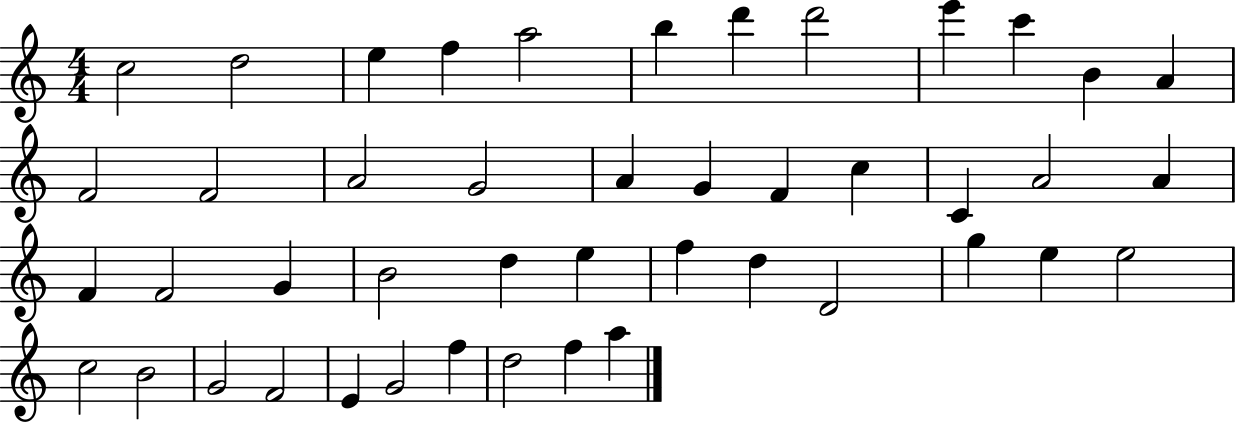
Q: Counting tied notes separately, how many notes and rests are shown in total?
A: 45